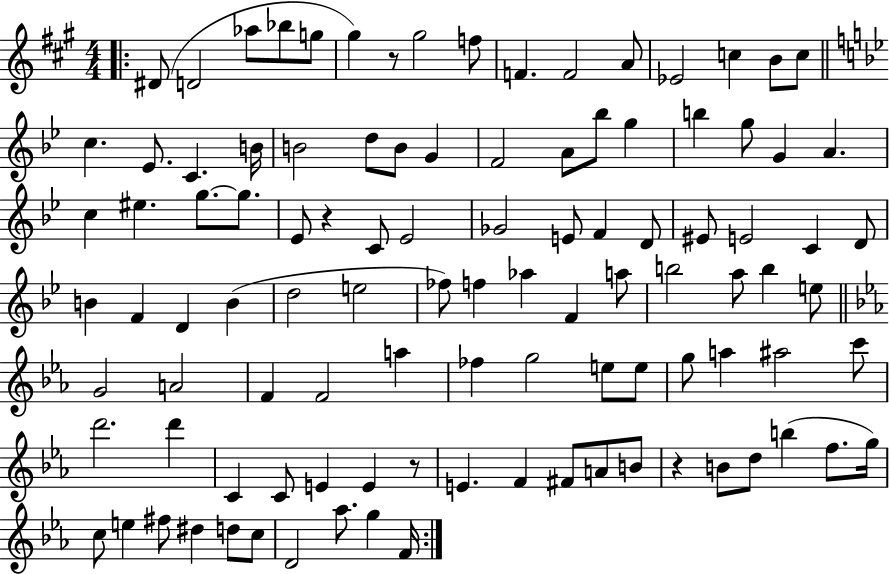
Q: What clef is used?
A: treble